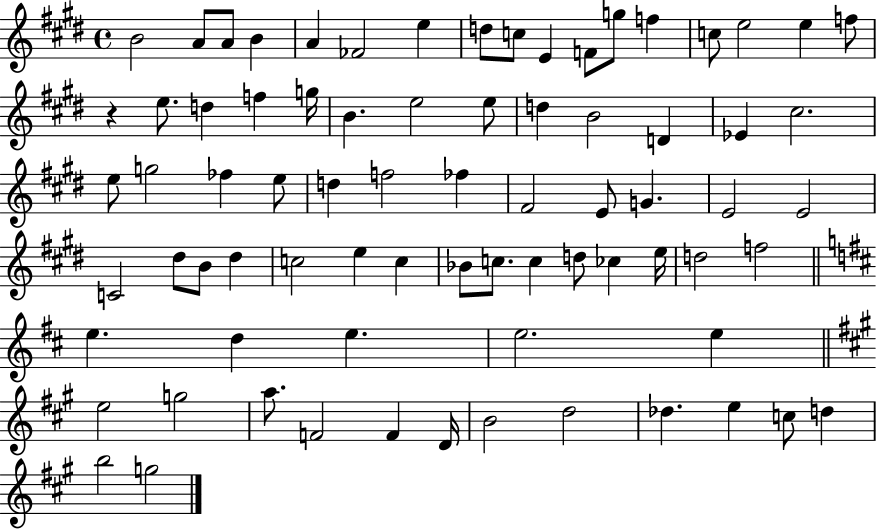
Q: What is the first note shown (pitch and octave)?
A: B4